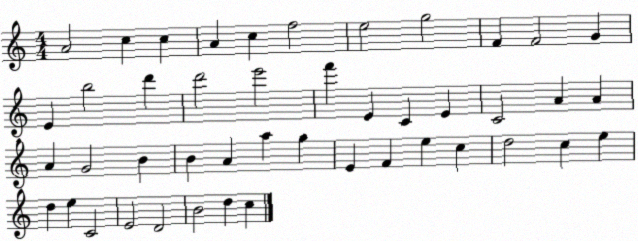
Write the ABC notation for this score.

X:1
T:
M:4/4
L:1/8
K:C
A4 c2 c2 | A2 c2 f4 | e4 g4 | F2 F4 G2 |
E2 b4 d'2 | d'4 e'4 | f'2 E2 C2 E2 | C4 A2 A2 |
A2 G4 B2 | B2 A2 a2 g2 | E2 F2 e2 c2 | d4 c2 e2 |
d2 e2 C4 | E4 D4 | B4 d2 c2 |]